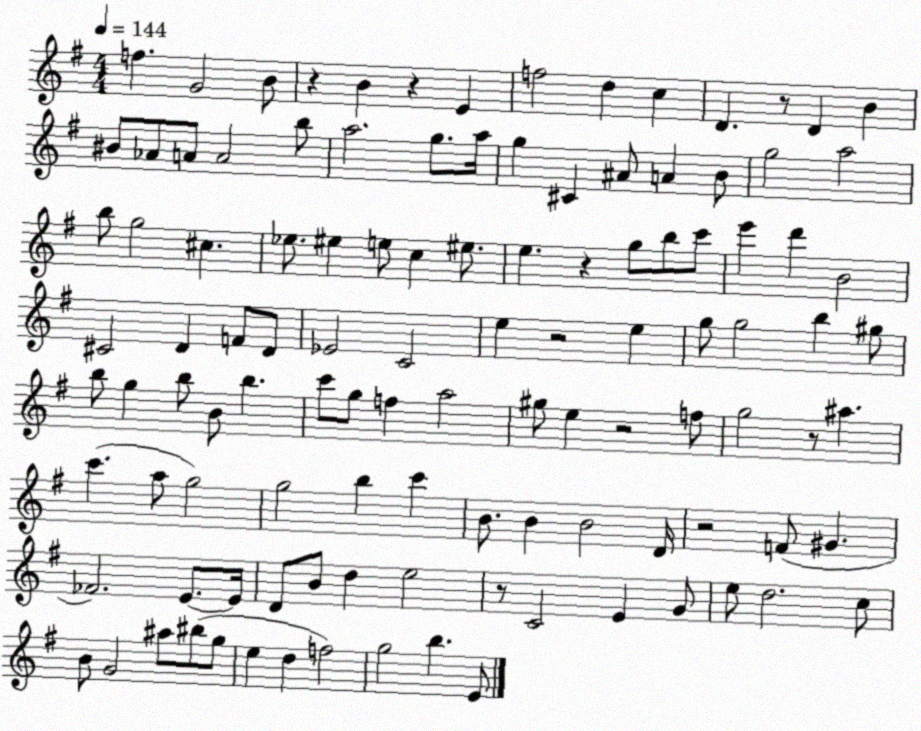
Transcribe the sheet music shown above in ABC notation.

X:1
T:
M:4/4
L:1/8
Q:1/4=144
K:G
=f3 G4 B | z2 B2 z2 E2 | =f4 d2 c2 | D3 z D2 B2 |
^B _A =A =A4 =b | a6 g3/2 a/2 | g2 ^C2 ^A =A2 B | g4 a4 |
b g4 ^c3 | _e3/2 ^e2 =e c2 ^e3/2 | e3 z2 g b c' | e'2 d'2 B4 |
^C4 D2 =F D | _E4 C4 | e2 z4 e2 | g g4 b2 ^g |
b g2 b B b3 | c' g =f2 a4 | ^g e2 z4 =f | g4 z ^a3 |
(c'3 a g4) | g4 b2 c'2 | B3/2 B2 B4 D/2 | z4 (=F ^G3 |
_F6) E3/2- E/2 | D B d2 e4 | z C4 E2 G | e d6 c |
B G4 ^a (^b g | e2 d2 =f4) | g4 b3 E |]